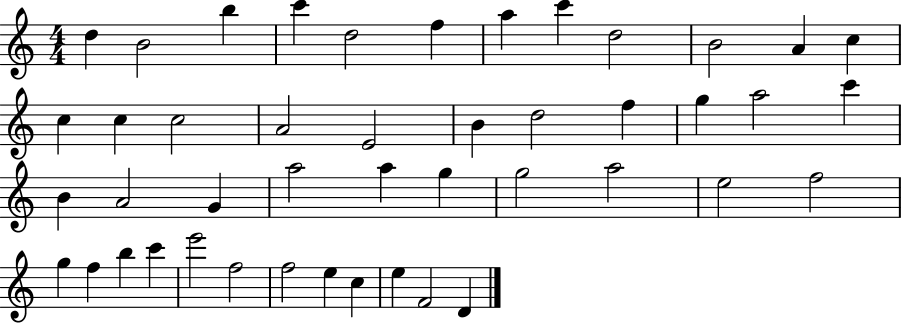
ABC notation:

X:1
T:
M:4/4
L:1/8
K:C
d2 B4 b2 | c'2 d4 f2 | a2 c'2 d4 | B4 A2 c2 |
c2 c2 c4 | A4 E4 | B2 d4 f2 | g2 a4 c'2 |
B2 A4 G2 | a4 a2 g2 | g4 a4 | e4 f4 |
g2 f2 b2 c'2 | e'4 f4 | f4 e2 c2 | e2 F4 D2 |]